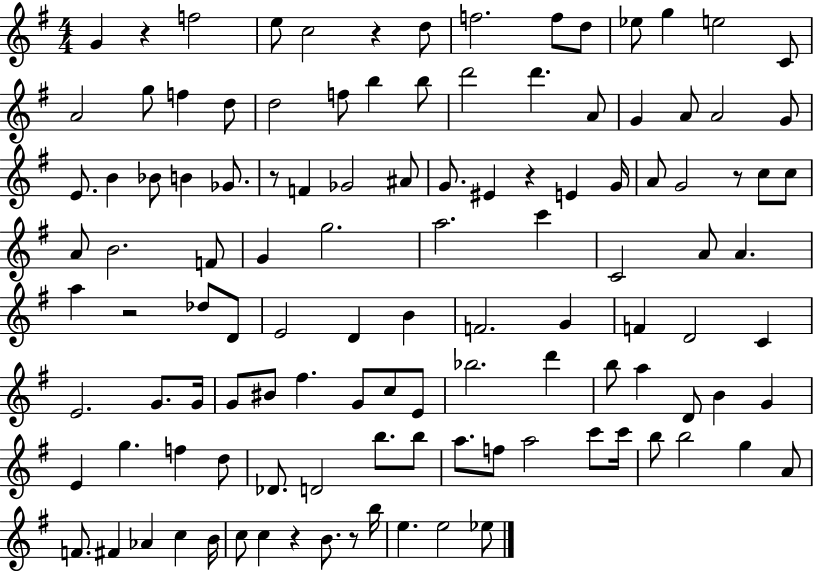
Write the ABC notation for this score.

X:1
T:
M:4/4
L:1/8
K:G
G2 z2 =f4 | e c4 z2 d | =f6 =f d | _e g2 =e4 C |
A4 g =f2 d | d4 =f b2 b | d'4 d'3 A | G2 A A4 G |
E3/2 B2 _B =B2 _G3/2 | z =F2 _G4 ^A | G3/2 ^E2 z2 =E2 G/2 | A G4 z c c |
A B6 =F | G2 g6 | a6 c'2 | C4 A A3 |
a2 z4 _d =D | E4 D2 B2 | =F6 G2 | =F2 D4 C2 |
E6 G3/2 G/2 | G ^B f3 G c E | _b6 d'2 | b a2 D B2 G2 |
E2 g3 =f2 d | _D3/2 =D4 b3/2 b | a3/2 =f a4 c' c'/2 | b b4 g2 A |
=F3/2 ^F2 _A2 c2 B/2 | c c2 z2 B3/2 z b/2 | e3 e4 _e |]